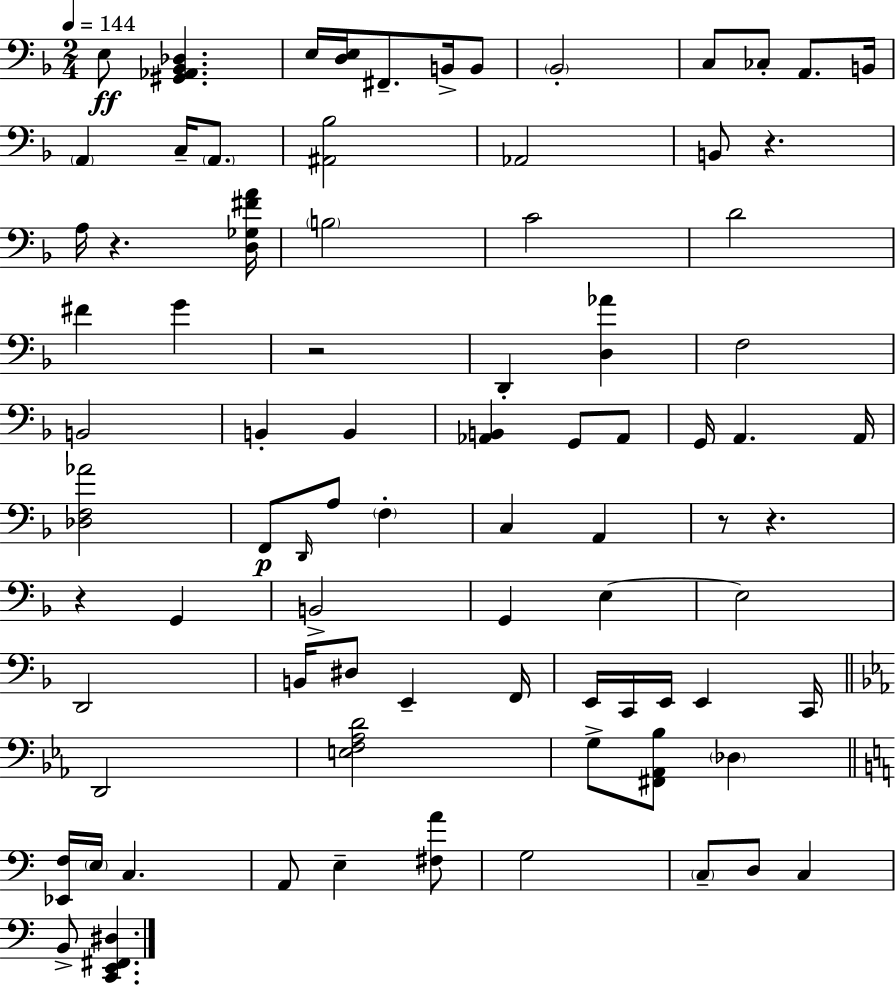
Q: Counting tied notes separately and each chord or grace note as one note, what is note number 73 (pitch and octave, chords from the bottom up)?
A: D3